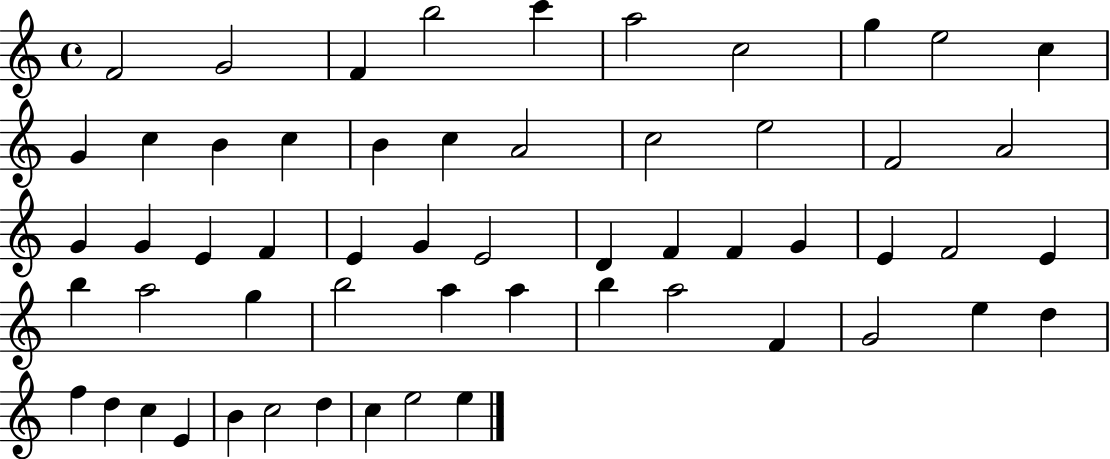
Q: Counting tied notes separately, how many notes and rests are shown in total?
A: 57